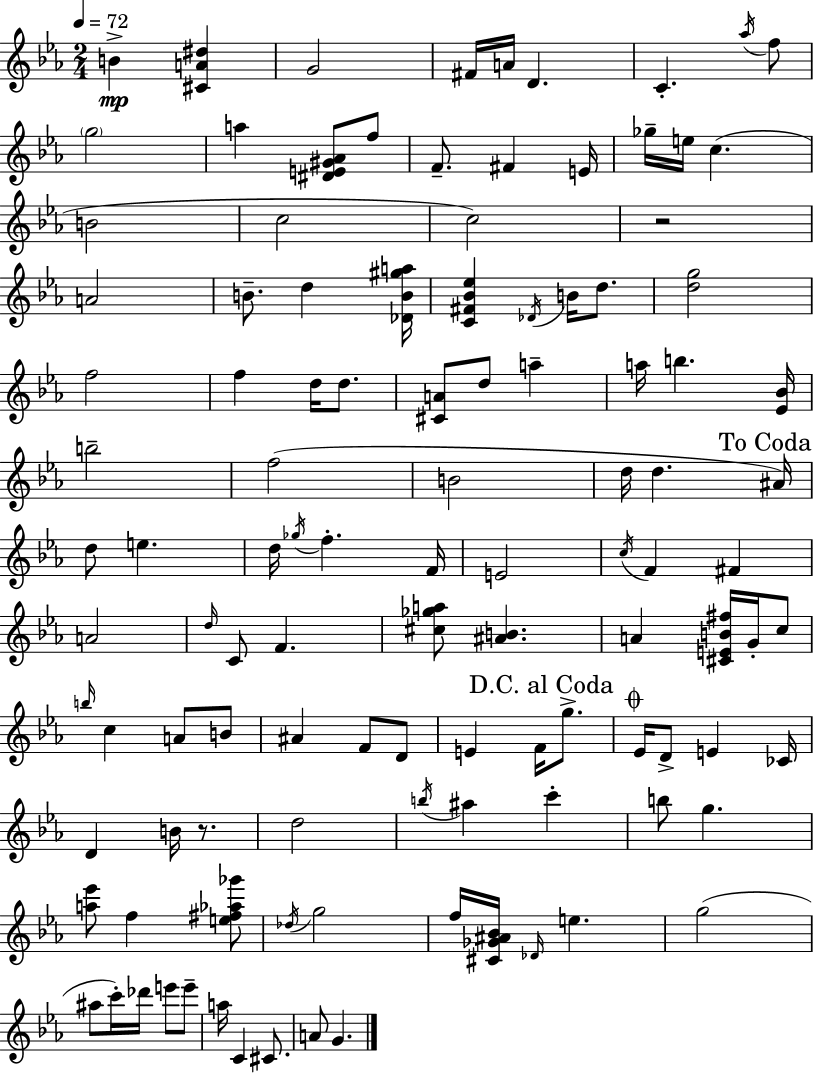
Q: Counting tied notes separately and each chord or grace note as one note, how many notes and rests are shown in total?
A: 111